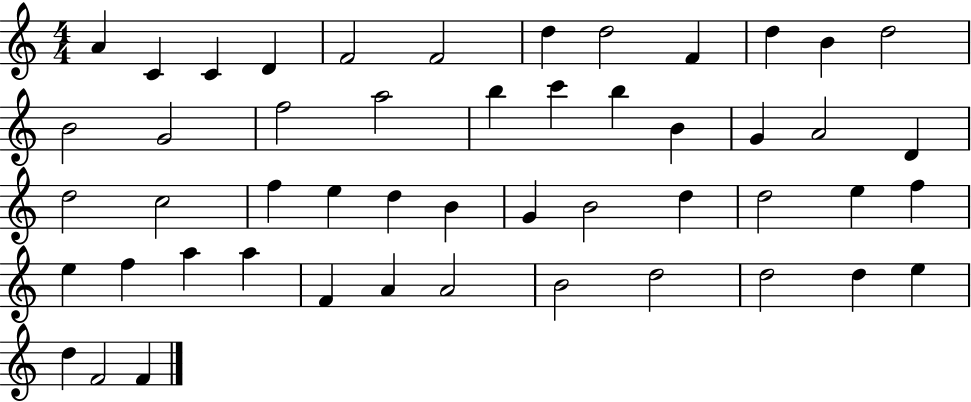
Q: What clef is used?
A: treble